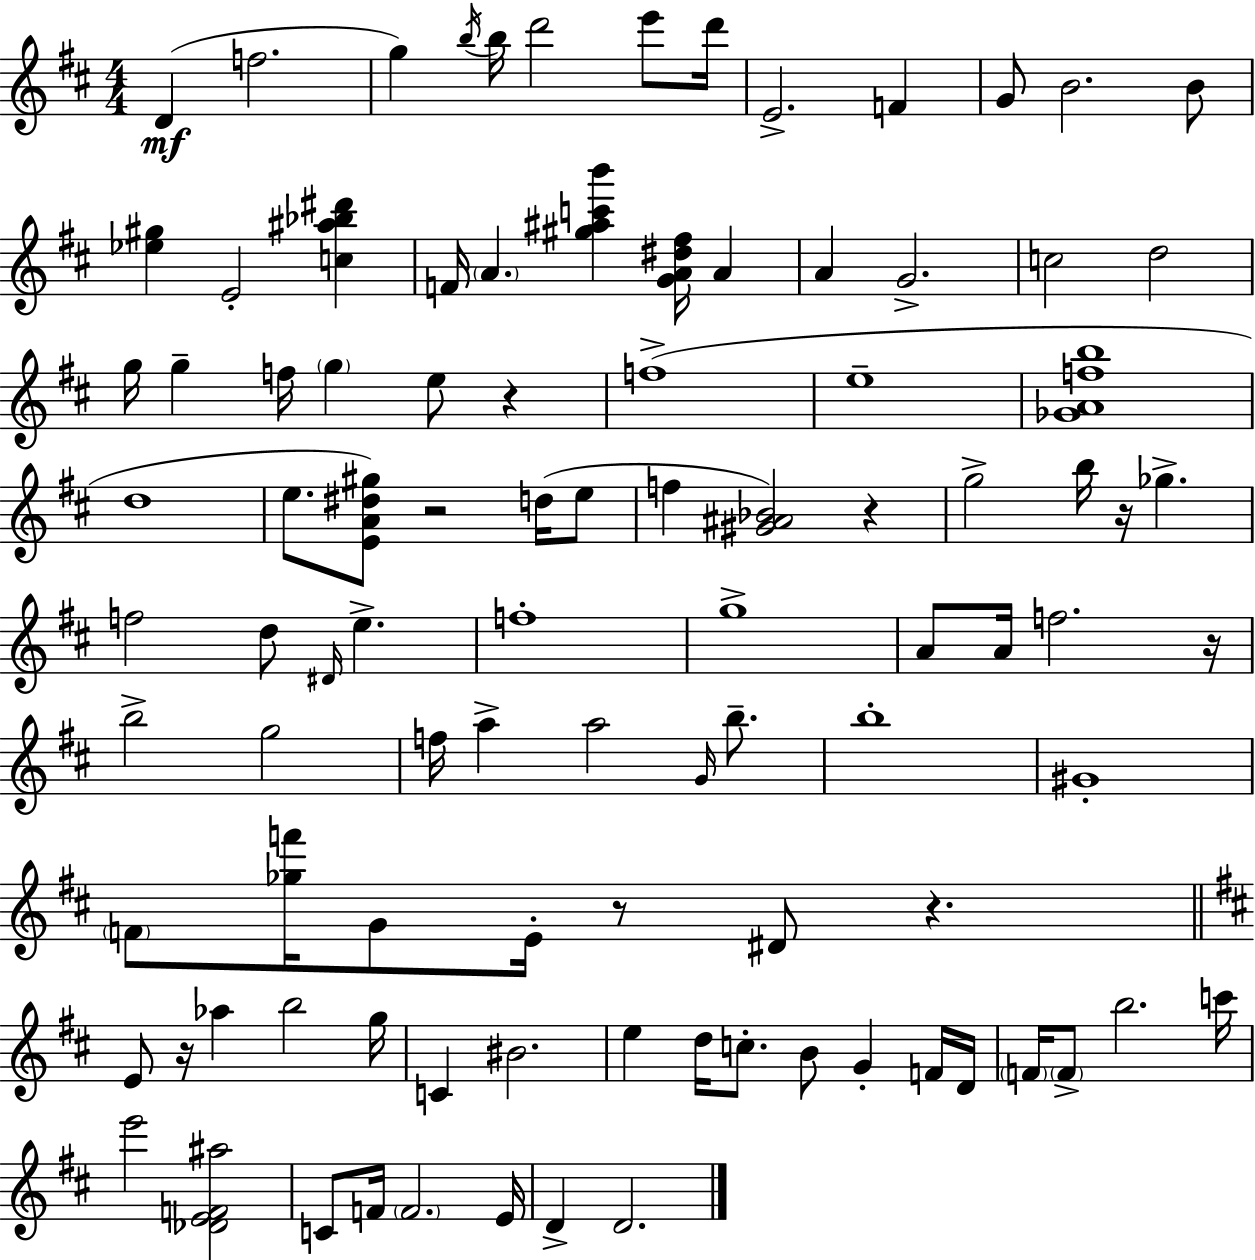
D4/q F5/h. G5/q {B5/s} B5/s D6/h E6/e D6/s E4/h. F4/q G4/e B4/h. B4/e [Eb5,G#5]/q E4/h [C5,A#5,Bb5,D#6]/q F4/s A4/q. [G#5,A#5,C6,B6]/q [G4,A4,D#5,F#5]/s A4/q A4/q G4/h. C5/h D5/h G5/s G5/q F5/s G5/q E5/e R/q F5/w E5/w [Gb4,A4,F5,B5]/w D5/w E5/e. [E4,A4,D#5,G#5]/e R/h D5/s E5/e F5/q [G#4,A#4,Bb4]/h R/q G5/h B5/s R/s Gb5/q. F5/h D5/e {D#4/s} E5/q. F5/w G5/w A4/e A4/s F5/h. R/s B5/h G5/h F5/s A5/q A5/h {G4/s} B5/e. B5/w G#4/w F4/e [Gb5,F6]/s G4/e E4/s R/e D#4/e R/q. E4/e R/s Ab5/q B5/h G5/s C4/q B#4/h. E5/q D5/s C5/e. B4/e G4/q F4/s D4/s F4/s F4/e B5/h. C6/s E6/h [Db4,E4,F4,A#5]/h C4/e F4/s F4/h. E4/s D4/q D4/h.